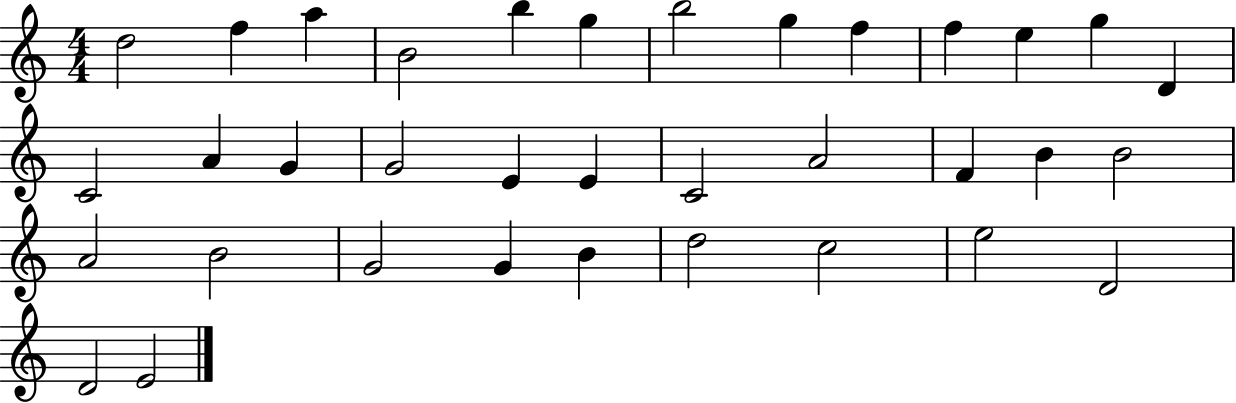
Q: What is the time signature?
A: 4/4